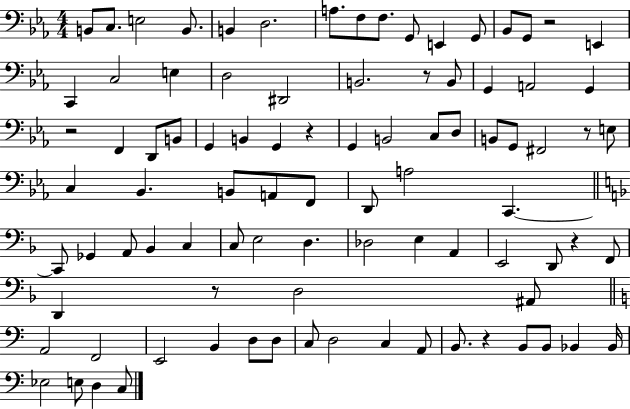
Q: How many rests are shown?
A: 8